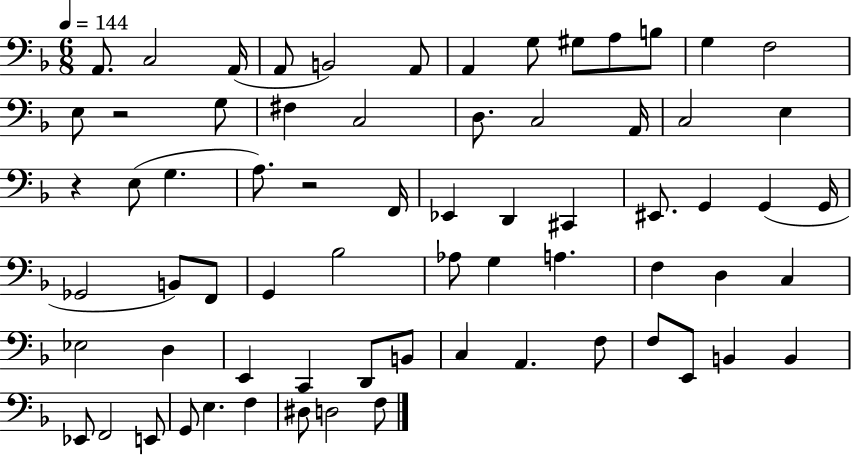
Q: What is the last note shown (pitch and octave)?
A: F3